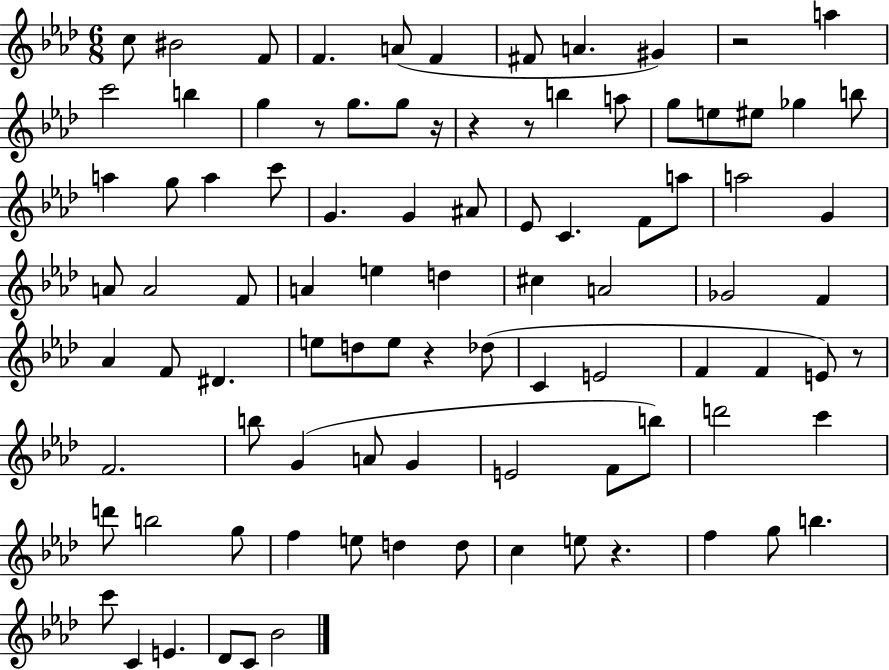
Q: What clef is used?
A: treble